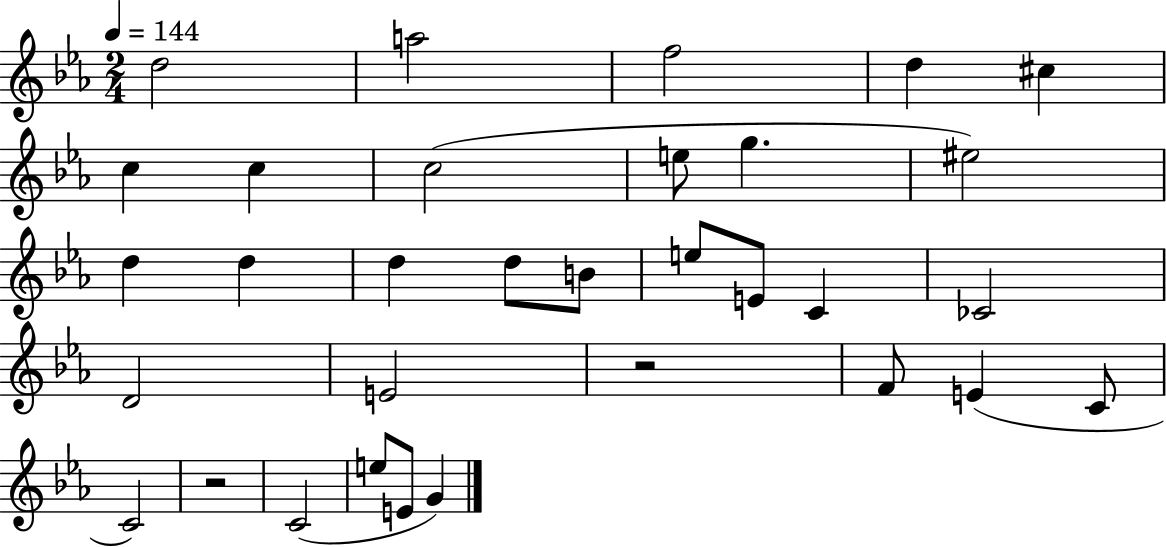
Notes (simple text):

D5/h A5/h F5/h D5/q C#5/q C5/q C5/q C5/h E5/e G5/q. E#5/h D5/q D5/q D5/q D5/e B4/e E5/e E4/e C4/q Cb4/h D4/h E4/h R/h F4/e E4/q C4/e C4/h R/h C4/h E5/e E4/e G4/q